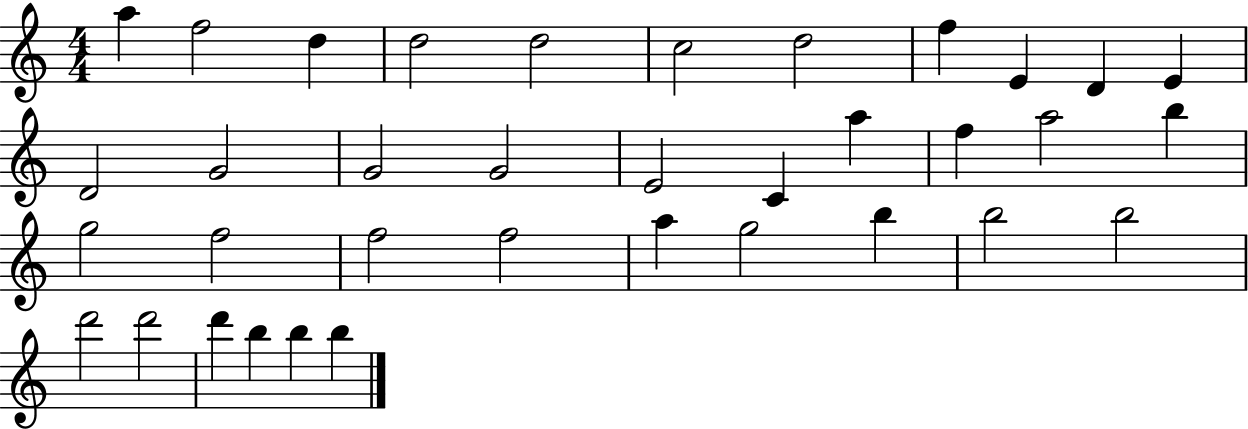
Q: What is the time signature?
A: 4/4